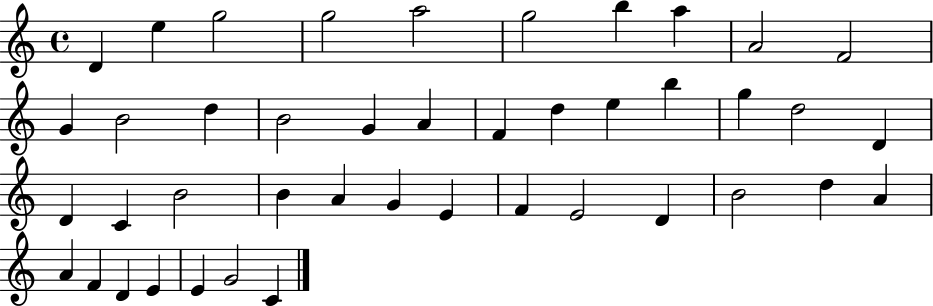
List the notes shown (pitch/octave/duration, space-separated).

D4/q E5/q G5/h G5/h A5/h G5/h B5/q A5/q A4/h F4/h G4/q B4/h D5/q B4/h G4/q A4/q F4/q D5/q E5/q B5/q G5/q D5/h D4/q D4/q C4/q B4/h B4/q A4/q G4/q E4/q F4/q E4/h D4/q B4/h D5/q A4/q A4/q F4/q D4/q E4/q E4/q G4/h C4/q